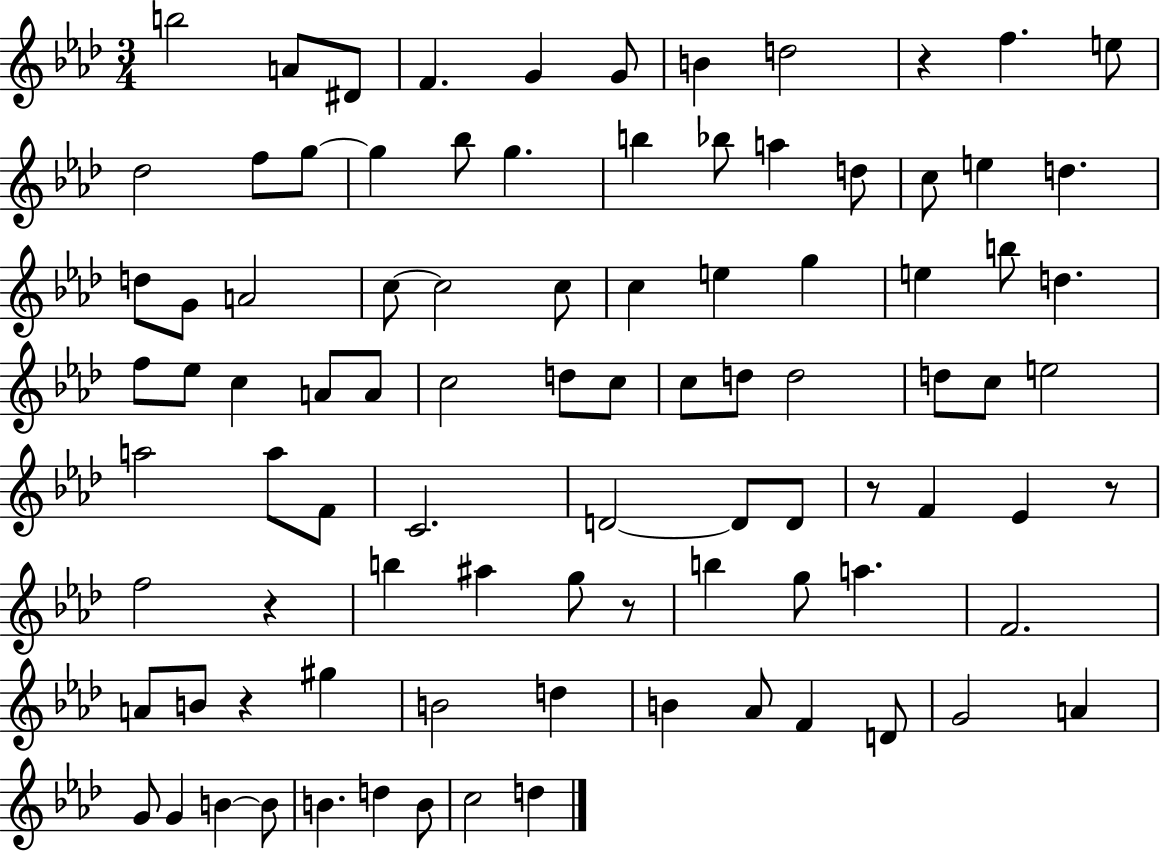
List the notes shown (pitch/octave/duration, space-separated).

B5/h A4/e D#4/e F4/q. G4/q G4/e B4/q D5/h R/q F5/q. E5/e Db5/h F5/e G5/e G5/q Bb5/e G5/q. B5/q Bb5/e A5/q D5/e C5/e E5/q D5/q. D5/e G4/e A4/h C5/e C5/h C5/e C5/q E5/q G5/q E5/q B5/e D5/q. F5/e Eb5/e C5/q A4/e A4/e C5/h D5/e C5/e C5/e D5/e D5/h D5/e C5/e E5/h A5/h A5/e F4/e C4/h. D4/h D4/e D4/e R/e F4/q Eb4/q R/e F5/h R/q B5/q A#5/q G5/e R/e B5/q G5/e A5/q. F4/h. A4/e B4/e R/q G#5/q B4/h D5/q B4/q Ab4/e F4/q D4/e G4/h A4/q G4/e G4/q B4/q B4/e B4/q. D5/q B4/e C5/h D5/q